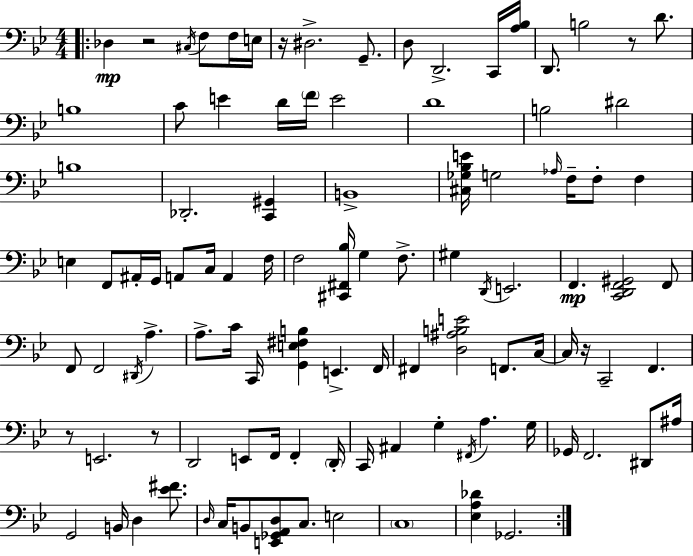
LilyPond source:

{
  \clef bass
  \numericTimeSignature
  \time 4/4
  \key bes \major
  \repeat volta 2 { \bar ".|:" des4\mp r2 \acciaccatura { cis16 } f8 f16 e16 | r16 dis2.-> g,8.-- | d8 d,2.-> c,16 <a bes>16 | d,8. b2 r8 d'8. | \break b1 | c'8 e'4 d'16 \parenthesize f'16 e'2 | d'1 | b2 dis'2 | \break b1 | des,2.-. <c, gis,>4 | b,1-> | <cis ges bes e'>16 g2 \grace { aes16 } f16-- f8-. f4 | \break e4 f,8 ais,16-. g,16 a,8 c16 a,4 f16 | f2 <cis, fis, bes>16 g4 f8.-> | gis4 \acciaccatura { d,16 } e,2. | f,4.\mp <c, d, f, gis,>2 f,8 | \break f,8 f,2 \acciaccatura { dis,16 } a4.-> | a8.-> c'16 c,16 <g, e fis b>4 e,4.-> f,16 | fis,4 <d ais b e'>2 f,8. c16~ | c16 r16 c,2-- f,4. | \break r8 e,2. r8 | d,2 e,8 f,16 f,4-. \parenthesize d,16-. | c,16 ais,4 g4-. \acciaccatura { fis,16 } a4. g16 | ges,16 f,2. dis,8 ais16 | \break g,2 b,16 d4 <ees' fis'>8. | \grace { d16 } c16 b,8 <e, ges, a, d>8 c8. e2 | \parenthesize c1 | <ees a des'>4 ges,2. | \break }
}